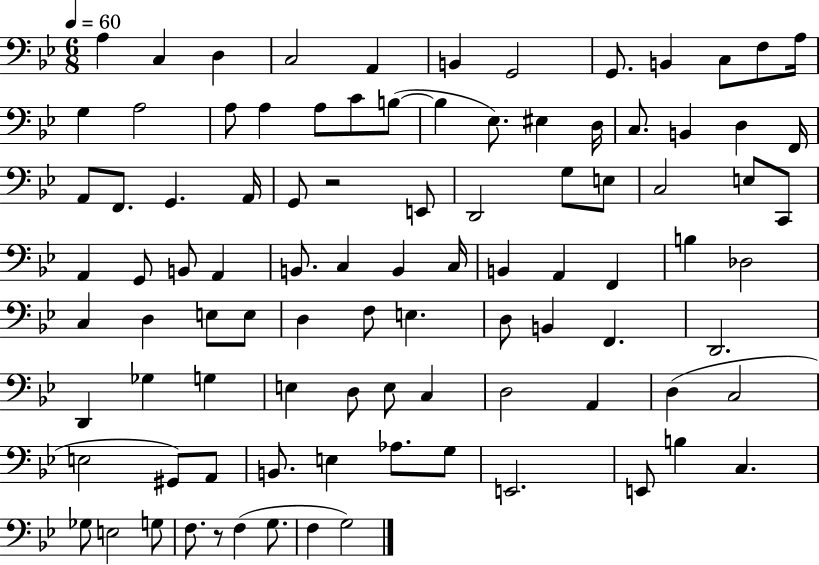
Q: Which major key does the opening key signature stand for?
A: Bb major